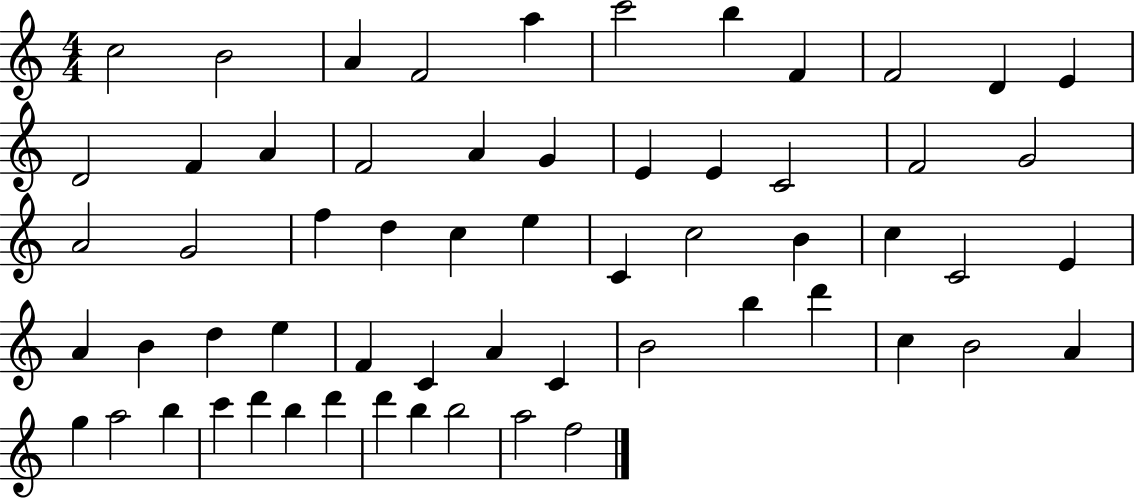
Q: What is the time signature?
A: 4/4